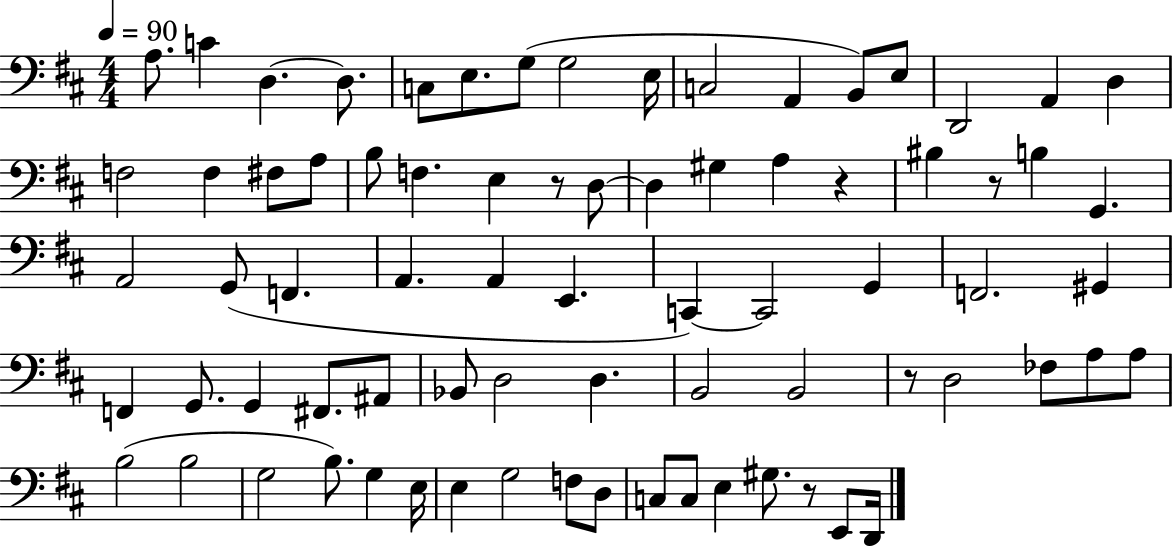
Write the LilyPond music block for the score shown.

{
  \clef bass
  \numericTimeSignature
  \time 4/4
  \key d \major
  \tempo 4 = 90
  a8. c'4 d4.~ d8. | c8 e8. g8( g2 e16 | c2 a,4 b,8) e8 | d,2 a,4 d4 | \break f2 f4 fis8 a8 | b8 f4. e4 r8 d8~ | d4 gis4 a4 r4 | bis4 r8 b4 g,4. | \break a,2 g,8( f,4. | a,4. a,4 e,4. | c,4~) c,2 g,4 | f,2. gis,4 | \break f,4 g,8. g,4 fis,8. ais,8 | bes,8 d2 d4. | b,2 b,2 | r8 d2 fes8 a8 a8 | \break b2( b2 | g2 b8.) g4 e16 | e4 g2 f8 d8 | c8 c8 e4 gis8. r8 e,8 d,16 | \break \bar "|."
}